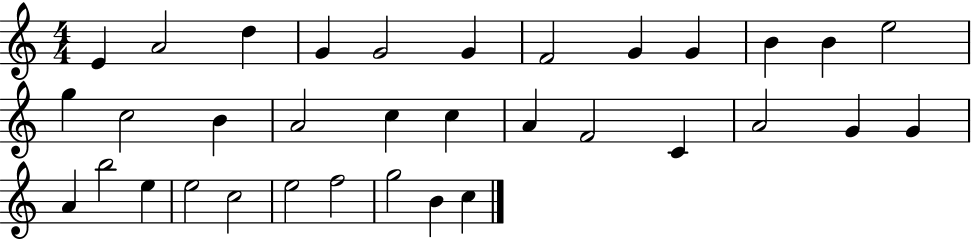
{
  \clef treble
  \numericTimeSignature
  \time 4/4
  \key c \major
  e'4 a'2 d''4 | g'4 g'2 g'4 | f'2 g'4 g'4 | b'4 b'4 e''2 | \break g''4 c''2 b'4 | a'2 c''4 c''4 | a'4 f'2 c'4 | a'2 g'4 g'4 | \break a'4 b''2 e''4 | e''2 c''2 | e''2 f''2 | g''2 b'4 c''4 | \break \bar "|."
}